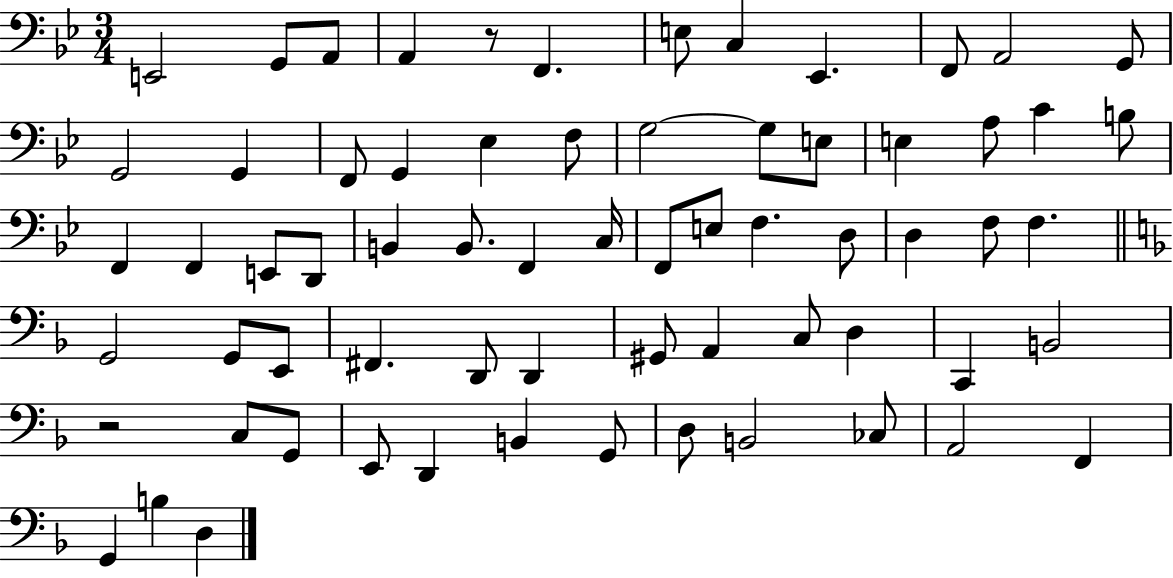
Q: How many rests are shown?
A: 2